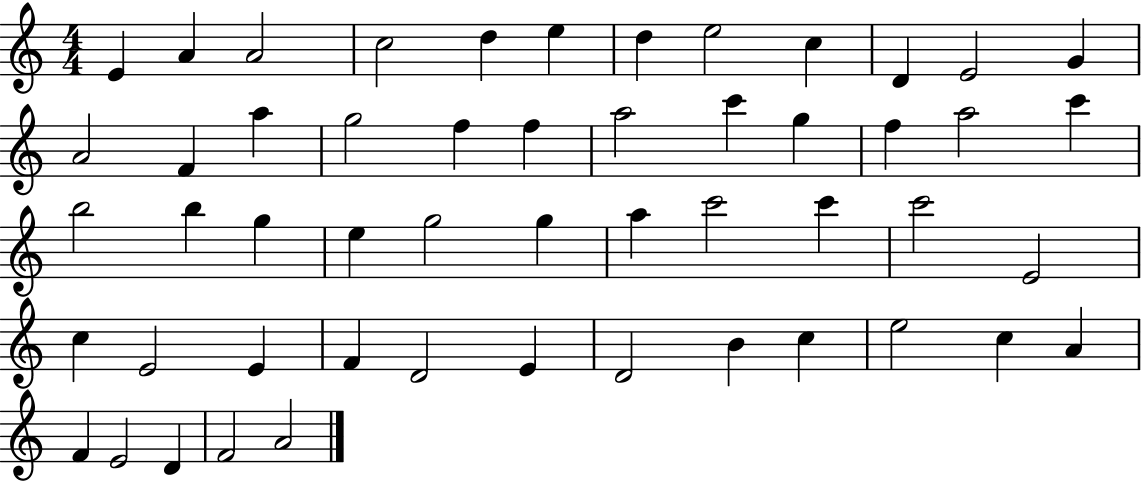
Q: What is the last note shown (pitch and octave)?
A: A4